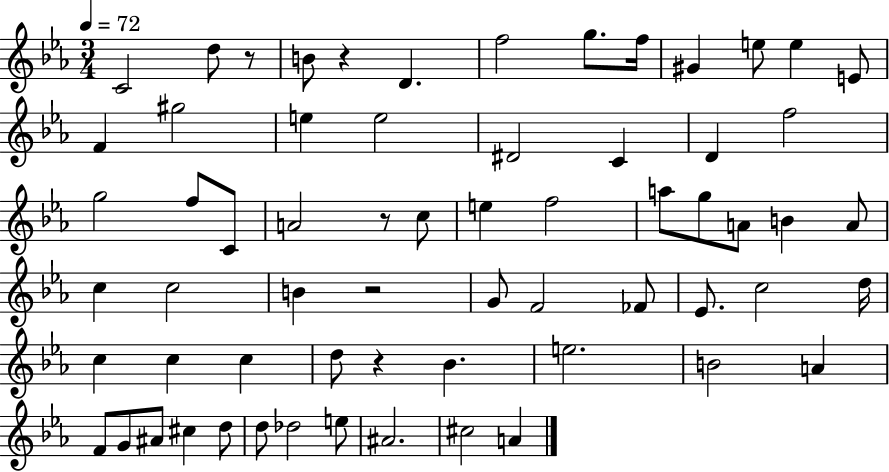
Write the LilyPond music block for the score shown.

{
  \clef treble
  \numericTimeSignature
  \time 3/4
  \key ees \major
  \tempo 4 = 72
  c'2 d''8 r8 | b'8 r4 d'4. | f''2 g''8. f''16 | gis'4 e''8 e''4 e'8 | \break f'4 gis''2 | e''4 e''2 | dis'2 c'4 | d'4 f''2 | \break g''2 f''8 c'8 | a'2 r8 c''8 | e''4 f''2 | a''8 g''8 a'8 b'4 a'8 | \break c''4 c''2 | b'4 r2 | g'8 f'2 fes'8 | ees'8. c''2 d''16 | \break c''4 c''4 c''4 | d''8 r4 bes'4. | e''2. | b'2 a'4 | \break f'8 g'8 ais'8 cis''4 d''8 | d''8 des''2 e''8 | ais'2. | cis''2 a'4 | \break \bar "|."
}